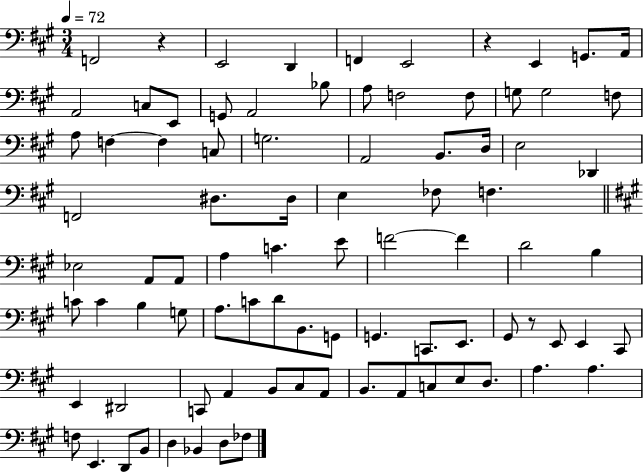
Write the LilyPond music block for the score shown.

{
  \clef bass
  \numericTimeSignature
  \time 3/4
  \key a \major
  \tempo 4 = 72
  f,2 r4 | e,2 d,4 | f,4 e,2 | r4 e,4 g,8. a,16 | \break a,2 c8 e,8 | g,8 a,2 bes8 | a8 f2 f8 | g8 g2 f8 | \break a8 f4~ f4 c8 | g2. | a,2 b,8. d16 | e2 des,4 | \break f,2 dis8. dis16 | e4 fes8 f4. | \bar "||" \break \key a \major ees2 a,8 a,8 | a4 c'4. e'8 | f'2~ f'4 | d'2 b4 | \break c'8 c'4 b4 g8 | a8. c'8 d'8 b,8. g,8 | g,4. c,8. e,8. | gis,8 r8 e,8 e,4 cis,8 | \break e,4 dis,2 | c,8 a,4 b,8 cis8 a,8 | b,8. a,8 c8 e8 d8. | a4. a4. | \break f8 e,4. d,8 b,8 | d4 bes,4 d8 fes8 | \bar "|."
}